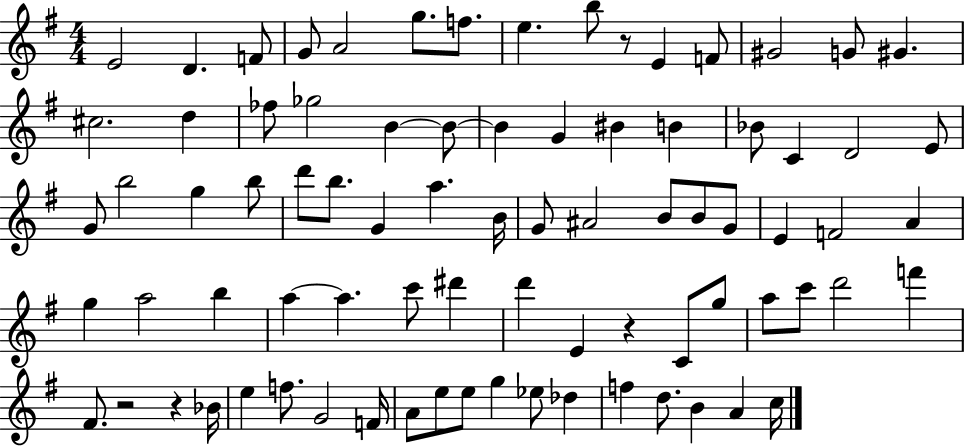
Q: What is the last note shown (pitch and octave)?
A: C5